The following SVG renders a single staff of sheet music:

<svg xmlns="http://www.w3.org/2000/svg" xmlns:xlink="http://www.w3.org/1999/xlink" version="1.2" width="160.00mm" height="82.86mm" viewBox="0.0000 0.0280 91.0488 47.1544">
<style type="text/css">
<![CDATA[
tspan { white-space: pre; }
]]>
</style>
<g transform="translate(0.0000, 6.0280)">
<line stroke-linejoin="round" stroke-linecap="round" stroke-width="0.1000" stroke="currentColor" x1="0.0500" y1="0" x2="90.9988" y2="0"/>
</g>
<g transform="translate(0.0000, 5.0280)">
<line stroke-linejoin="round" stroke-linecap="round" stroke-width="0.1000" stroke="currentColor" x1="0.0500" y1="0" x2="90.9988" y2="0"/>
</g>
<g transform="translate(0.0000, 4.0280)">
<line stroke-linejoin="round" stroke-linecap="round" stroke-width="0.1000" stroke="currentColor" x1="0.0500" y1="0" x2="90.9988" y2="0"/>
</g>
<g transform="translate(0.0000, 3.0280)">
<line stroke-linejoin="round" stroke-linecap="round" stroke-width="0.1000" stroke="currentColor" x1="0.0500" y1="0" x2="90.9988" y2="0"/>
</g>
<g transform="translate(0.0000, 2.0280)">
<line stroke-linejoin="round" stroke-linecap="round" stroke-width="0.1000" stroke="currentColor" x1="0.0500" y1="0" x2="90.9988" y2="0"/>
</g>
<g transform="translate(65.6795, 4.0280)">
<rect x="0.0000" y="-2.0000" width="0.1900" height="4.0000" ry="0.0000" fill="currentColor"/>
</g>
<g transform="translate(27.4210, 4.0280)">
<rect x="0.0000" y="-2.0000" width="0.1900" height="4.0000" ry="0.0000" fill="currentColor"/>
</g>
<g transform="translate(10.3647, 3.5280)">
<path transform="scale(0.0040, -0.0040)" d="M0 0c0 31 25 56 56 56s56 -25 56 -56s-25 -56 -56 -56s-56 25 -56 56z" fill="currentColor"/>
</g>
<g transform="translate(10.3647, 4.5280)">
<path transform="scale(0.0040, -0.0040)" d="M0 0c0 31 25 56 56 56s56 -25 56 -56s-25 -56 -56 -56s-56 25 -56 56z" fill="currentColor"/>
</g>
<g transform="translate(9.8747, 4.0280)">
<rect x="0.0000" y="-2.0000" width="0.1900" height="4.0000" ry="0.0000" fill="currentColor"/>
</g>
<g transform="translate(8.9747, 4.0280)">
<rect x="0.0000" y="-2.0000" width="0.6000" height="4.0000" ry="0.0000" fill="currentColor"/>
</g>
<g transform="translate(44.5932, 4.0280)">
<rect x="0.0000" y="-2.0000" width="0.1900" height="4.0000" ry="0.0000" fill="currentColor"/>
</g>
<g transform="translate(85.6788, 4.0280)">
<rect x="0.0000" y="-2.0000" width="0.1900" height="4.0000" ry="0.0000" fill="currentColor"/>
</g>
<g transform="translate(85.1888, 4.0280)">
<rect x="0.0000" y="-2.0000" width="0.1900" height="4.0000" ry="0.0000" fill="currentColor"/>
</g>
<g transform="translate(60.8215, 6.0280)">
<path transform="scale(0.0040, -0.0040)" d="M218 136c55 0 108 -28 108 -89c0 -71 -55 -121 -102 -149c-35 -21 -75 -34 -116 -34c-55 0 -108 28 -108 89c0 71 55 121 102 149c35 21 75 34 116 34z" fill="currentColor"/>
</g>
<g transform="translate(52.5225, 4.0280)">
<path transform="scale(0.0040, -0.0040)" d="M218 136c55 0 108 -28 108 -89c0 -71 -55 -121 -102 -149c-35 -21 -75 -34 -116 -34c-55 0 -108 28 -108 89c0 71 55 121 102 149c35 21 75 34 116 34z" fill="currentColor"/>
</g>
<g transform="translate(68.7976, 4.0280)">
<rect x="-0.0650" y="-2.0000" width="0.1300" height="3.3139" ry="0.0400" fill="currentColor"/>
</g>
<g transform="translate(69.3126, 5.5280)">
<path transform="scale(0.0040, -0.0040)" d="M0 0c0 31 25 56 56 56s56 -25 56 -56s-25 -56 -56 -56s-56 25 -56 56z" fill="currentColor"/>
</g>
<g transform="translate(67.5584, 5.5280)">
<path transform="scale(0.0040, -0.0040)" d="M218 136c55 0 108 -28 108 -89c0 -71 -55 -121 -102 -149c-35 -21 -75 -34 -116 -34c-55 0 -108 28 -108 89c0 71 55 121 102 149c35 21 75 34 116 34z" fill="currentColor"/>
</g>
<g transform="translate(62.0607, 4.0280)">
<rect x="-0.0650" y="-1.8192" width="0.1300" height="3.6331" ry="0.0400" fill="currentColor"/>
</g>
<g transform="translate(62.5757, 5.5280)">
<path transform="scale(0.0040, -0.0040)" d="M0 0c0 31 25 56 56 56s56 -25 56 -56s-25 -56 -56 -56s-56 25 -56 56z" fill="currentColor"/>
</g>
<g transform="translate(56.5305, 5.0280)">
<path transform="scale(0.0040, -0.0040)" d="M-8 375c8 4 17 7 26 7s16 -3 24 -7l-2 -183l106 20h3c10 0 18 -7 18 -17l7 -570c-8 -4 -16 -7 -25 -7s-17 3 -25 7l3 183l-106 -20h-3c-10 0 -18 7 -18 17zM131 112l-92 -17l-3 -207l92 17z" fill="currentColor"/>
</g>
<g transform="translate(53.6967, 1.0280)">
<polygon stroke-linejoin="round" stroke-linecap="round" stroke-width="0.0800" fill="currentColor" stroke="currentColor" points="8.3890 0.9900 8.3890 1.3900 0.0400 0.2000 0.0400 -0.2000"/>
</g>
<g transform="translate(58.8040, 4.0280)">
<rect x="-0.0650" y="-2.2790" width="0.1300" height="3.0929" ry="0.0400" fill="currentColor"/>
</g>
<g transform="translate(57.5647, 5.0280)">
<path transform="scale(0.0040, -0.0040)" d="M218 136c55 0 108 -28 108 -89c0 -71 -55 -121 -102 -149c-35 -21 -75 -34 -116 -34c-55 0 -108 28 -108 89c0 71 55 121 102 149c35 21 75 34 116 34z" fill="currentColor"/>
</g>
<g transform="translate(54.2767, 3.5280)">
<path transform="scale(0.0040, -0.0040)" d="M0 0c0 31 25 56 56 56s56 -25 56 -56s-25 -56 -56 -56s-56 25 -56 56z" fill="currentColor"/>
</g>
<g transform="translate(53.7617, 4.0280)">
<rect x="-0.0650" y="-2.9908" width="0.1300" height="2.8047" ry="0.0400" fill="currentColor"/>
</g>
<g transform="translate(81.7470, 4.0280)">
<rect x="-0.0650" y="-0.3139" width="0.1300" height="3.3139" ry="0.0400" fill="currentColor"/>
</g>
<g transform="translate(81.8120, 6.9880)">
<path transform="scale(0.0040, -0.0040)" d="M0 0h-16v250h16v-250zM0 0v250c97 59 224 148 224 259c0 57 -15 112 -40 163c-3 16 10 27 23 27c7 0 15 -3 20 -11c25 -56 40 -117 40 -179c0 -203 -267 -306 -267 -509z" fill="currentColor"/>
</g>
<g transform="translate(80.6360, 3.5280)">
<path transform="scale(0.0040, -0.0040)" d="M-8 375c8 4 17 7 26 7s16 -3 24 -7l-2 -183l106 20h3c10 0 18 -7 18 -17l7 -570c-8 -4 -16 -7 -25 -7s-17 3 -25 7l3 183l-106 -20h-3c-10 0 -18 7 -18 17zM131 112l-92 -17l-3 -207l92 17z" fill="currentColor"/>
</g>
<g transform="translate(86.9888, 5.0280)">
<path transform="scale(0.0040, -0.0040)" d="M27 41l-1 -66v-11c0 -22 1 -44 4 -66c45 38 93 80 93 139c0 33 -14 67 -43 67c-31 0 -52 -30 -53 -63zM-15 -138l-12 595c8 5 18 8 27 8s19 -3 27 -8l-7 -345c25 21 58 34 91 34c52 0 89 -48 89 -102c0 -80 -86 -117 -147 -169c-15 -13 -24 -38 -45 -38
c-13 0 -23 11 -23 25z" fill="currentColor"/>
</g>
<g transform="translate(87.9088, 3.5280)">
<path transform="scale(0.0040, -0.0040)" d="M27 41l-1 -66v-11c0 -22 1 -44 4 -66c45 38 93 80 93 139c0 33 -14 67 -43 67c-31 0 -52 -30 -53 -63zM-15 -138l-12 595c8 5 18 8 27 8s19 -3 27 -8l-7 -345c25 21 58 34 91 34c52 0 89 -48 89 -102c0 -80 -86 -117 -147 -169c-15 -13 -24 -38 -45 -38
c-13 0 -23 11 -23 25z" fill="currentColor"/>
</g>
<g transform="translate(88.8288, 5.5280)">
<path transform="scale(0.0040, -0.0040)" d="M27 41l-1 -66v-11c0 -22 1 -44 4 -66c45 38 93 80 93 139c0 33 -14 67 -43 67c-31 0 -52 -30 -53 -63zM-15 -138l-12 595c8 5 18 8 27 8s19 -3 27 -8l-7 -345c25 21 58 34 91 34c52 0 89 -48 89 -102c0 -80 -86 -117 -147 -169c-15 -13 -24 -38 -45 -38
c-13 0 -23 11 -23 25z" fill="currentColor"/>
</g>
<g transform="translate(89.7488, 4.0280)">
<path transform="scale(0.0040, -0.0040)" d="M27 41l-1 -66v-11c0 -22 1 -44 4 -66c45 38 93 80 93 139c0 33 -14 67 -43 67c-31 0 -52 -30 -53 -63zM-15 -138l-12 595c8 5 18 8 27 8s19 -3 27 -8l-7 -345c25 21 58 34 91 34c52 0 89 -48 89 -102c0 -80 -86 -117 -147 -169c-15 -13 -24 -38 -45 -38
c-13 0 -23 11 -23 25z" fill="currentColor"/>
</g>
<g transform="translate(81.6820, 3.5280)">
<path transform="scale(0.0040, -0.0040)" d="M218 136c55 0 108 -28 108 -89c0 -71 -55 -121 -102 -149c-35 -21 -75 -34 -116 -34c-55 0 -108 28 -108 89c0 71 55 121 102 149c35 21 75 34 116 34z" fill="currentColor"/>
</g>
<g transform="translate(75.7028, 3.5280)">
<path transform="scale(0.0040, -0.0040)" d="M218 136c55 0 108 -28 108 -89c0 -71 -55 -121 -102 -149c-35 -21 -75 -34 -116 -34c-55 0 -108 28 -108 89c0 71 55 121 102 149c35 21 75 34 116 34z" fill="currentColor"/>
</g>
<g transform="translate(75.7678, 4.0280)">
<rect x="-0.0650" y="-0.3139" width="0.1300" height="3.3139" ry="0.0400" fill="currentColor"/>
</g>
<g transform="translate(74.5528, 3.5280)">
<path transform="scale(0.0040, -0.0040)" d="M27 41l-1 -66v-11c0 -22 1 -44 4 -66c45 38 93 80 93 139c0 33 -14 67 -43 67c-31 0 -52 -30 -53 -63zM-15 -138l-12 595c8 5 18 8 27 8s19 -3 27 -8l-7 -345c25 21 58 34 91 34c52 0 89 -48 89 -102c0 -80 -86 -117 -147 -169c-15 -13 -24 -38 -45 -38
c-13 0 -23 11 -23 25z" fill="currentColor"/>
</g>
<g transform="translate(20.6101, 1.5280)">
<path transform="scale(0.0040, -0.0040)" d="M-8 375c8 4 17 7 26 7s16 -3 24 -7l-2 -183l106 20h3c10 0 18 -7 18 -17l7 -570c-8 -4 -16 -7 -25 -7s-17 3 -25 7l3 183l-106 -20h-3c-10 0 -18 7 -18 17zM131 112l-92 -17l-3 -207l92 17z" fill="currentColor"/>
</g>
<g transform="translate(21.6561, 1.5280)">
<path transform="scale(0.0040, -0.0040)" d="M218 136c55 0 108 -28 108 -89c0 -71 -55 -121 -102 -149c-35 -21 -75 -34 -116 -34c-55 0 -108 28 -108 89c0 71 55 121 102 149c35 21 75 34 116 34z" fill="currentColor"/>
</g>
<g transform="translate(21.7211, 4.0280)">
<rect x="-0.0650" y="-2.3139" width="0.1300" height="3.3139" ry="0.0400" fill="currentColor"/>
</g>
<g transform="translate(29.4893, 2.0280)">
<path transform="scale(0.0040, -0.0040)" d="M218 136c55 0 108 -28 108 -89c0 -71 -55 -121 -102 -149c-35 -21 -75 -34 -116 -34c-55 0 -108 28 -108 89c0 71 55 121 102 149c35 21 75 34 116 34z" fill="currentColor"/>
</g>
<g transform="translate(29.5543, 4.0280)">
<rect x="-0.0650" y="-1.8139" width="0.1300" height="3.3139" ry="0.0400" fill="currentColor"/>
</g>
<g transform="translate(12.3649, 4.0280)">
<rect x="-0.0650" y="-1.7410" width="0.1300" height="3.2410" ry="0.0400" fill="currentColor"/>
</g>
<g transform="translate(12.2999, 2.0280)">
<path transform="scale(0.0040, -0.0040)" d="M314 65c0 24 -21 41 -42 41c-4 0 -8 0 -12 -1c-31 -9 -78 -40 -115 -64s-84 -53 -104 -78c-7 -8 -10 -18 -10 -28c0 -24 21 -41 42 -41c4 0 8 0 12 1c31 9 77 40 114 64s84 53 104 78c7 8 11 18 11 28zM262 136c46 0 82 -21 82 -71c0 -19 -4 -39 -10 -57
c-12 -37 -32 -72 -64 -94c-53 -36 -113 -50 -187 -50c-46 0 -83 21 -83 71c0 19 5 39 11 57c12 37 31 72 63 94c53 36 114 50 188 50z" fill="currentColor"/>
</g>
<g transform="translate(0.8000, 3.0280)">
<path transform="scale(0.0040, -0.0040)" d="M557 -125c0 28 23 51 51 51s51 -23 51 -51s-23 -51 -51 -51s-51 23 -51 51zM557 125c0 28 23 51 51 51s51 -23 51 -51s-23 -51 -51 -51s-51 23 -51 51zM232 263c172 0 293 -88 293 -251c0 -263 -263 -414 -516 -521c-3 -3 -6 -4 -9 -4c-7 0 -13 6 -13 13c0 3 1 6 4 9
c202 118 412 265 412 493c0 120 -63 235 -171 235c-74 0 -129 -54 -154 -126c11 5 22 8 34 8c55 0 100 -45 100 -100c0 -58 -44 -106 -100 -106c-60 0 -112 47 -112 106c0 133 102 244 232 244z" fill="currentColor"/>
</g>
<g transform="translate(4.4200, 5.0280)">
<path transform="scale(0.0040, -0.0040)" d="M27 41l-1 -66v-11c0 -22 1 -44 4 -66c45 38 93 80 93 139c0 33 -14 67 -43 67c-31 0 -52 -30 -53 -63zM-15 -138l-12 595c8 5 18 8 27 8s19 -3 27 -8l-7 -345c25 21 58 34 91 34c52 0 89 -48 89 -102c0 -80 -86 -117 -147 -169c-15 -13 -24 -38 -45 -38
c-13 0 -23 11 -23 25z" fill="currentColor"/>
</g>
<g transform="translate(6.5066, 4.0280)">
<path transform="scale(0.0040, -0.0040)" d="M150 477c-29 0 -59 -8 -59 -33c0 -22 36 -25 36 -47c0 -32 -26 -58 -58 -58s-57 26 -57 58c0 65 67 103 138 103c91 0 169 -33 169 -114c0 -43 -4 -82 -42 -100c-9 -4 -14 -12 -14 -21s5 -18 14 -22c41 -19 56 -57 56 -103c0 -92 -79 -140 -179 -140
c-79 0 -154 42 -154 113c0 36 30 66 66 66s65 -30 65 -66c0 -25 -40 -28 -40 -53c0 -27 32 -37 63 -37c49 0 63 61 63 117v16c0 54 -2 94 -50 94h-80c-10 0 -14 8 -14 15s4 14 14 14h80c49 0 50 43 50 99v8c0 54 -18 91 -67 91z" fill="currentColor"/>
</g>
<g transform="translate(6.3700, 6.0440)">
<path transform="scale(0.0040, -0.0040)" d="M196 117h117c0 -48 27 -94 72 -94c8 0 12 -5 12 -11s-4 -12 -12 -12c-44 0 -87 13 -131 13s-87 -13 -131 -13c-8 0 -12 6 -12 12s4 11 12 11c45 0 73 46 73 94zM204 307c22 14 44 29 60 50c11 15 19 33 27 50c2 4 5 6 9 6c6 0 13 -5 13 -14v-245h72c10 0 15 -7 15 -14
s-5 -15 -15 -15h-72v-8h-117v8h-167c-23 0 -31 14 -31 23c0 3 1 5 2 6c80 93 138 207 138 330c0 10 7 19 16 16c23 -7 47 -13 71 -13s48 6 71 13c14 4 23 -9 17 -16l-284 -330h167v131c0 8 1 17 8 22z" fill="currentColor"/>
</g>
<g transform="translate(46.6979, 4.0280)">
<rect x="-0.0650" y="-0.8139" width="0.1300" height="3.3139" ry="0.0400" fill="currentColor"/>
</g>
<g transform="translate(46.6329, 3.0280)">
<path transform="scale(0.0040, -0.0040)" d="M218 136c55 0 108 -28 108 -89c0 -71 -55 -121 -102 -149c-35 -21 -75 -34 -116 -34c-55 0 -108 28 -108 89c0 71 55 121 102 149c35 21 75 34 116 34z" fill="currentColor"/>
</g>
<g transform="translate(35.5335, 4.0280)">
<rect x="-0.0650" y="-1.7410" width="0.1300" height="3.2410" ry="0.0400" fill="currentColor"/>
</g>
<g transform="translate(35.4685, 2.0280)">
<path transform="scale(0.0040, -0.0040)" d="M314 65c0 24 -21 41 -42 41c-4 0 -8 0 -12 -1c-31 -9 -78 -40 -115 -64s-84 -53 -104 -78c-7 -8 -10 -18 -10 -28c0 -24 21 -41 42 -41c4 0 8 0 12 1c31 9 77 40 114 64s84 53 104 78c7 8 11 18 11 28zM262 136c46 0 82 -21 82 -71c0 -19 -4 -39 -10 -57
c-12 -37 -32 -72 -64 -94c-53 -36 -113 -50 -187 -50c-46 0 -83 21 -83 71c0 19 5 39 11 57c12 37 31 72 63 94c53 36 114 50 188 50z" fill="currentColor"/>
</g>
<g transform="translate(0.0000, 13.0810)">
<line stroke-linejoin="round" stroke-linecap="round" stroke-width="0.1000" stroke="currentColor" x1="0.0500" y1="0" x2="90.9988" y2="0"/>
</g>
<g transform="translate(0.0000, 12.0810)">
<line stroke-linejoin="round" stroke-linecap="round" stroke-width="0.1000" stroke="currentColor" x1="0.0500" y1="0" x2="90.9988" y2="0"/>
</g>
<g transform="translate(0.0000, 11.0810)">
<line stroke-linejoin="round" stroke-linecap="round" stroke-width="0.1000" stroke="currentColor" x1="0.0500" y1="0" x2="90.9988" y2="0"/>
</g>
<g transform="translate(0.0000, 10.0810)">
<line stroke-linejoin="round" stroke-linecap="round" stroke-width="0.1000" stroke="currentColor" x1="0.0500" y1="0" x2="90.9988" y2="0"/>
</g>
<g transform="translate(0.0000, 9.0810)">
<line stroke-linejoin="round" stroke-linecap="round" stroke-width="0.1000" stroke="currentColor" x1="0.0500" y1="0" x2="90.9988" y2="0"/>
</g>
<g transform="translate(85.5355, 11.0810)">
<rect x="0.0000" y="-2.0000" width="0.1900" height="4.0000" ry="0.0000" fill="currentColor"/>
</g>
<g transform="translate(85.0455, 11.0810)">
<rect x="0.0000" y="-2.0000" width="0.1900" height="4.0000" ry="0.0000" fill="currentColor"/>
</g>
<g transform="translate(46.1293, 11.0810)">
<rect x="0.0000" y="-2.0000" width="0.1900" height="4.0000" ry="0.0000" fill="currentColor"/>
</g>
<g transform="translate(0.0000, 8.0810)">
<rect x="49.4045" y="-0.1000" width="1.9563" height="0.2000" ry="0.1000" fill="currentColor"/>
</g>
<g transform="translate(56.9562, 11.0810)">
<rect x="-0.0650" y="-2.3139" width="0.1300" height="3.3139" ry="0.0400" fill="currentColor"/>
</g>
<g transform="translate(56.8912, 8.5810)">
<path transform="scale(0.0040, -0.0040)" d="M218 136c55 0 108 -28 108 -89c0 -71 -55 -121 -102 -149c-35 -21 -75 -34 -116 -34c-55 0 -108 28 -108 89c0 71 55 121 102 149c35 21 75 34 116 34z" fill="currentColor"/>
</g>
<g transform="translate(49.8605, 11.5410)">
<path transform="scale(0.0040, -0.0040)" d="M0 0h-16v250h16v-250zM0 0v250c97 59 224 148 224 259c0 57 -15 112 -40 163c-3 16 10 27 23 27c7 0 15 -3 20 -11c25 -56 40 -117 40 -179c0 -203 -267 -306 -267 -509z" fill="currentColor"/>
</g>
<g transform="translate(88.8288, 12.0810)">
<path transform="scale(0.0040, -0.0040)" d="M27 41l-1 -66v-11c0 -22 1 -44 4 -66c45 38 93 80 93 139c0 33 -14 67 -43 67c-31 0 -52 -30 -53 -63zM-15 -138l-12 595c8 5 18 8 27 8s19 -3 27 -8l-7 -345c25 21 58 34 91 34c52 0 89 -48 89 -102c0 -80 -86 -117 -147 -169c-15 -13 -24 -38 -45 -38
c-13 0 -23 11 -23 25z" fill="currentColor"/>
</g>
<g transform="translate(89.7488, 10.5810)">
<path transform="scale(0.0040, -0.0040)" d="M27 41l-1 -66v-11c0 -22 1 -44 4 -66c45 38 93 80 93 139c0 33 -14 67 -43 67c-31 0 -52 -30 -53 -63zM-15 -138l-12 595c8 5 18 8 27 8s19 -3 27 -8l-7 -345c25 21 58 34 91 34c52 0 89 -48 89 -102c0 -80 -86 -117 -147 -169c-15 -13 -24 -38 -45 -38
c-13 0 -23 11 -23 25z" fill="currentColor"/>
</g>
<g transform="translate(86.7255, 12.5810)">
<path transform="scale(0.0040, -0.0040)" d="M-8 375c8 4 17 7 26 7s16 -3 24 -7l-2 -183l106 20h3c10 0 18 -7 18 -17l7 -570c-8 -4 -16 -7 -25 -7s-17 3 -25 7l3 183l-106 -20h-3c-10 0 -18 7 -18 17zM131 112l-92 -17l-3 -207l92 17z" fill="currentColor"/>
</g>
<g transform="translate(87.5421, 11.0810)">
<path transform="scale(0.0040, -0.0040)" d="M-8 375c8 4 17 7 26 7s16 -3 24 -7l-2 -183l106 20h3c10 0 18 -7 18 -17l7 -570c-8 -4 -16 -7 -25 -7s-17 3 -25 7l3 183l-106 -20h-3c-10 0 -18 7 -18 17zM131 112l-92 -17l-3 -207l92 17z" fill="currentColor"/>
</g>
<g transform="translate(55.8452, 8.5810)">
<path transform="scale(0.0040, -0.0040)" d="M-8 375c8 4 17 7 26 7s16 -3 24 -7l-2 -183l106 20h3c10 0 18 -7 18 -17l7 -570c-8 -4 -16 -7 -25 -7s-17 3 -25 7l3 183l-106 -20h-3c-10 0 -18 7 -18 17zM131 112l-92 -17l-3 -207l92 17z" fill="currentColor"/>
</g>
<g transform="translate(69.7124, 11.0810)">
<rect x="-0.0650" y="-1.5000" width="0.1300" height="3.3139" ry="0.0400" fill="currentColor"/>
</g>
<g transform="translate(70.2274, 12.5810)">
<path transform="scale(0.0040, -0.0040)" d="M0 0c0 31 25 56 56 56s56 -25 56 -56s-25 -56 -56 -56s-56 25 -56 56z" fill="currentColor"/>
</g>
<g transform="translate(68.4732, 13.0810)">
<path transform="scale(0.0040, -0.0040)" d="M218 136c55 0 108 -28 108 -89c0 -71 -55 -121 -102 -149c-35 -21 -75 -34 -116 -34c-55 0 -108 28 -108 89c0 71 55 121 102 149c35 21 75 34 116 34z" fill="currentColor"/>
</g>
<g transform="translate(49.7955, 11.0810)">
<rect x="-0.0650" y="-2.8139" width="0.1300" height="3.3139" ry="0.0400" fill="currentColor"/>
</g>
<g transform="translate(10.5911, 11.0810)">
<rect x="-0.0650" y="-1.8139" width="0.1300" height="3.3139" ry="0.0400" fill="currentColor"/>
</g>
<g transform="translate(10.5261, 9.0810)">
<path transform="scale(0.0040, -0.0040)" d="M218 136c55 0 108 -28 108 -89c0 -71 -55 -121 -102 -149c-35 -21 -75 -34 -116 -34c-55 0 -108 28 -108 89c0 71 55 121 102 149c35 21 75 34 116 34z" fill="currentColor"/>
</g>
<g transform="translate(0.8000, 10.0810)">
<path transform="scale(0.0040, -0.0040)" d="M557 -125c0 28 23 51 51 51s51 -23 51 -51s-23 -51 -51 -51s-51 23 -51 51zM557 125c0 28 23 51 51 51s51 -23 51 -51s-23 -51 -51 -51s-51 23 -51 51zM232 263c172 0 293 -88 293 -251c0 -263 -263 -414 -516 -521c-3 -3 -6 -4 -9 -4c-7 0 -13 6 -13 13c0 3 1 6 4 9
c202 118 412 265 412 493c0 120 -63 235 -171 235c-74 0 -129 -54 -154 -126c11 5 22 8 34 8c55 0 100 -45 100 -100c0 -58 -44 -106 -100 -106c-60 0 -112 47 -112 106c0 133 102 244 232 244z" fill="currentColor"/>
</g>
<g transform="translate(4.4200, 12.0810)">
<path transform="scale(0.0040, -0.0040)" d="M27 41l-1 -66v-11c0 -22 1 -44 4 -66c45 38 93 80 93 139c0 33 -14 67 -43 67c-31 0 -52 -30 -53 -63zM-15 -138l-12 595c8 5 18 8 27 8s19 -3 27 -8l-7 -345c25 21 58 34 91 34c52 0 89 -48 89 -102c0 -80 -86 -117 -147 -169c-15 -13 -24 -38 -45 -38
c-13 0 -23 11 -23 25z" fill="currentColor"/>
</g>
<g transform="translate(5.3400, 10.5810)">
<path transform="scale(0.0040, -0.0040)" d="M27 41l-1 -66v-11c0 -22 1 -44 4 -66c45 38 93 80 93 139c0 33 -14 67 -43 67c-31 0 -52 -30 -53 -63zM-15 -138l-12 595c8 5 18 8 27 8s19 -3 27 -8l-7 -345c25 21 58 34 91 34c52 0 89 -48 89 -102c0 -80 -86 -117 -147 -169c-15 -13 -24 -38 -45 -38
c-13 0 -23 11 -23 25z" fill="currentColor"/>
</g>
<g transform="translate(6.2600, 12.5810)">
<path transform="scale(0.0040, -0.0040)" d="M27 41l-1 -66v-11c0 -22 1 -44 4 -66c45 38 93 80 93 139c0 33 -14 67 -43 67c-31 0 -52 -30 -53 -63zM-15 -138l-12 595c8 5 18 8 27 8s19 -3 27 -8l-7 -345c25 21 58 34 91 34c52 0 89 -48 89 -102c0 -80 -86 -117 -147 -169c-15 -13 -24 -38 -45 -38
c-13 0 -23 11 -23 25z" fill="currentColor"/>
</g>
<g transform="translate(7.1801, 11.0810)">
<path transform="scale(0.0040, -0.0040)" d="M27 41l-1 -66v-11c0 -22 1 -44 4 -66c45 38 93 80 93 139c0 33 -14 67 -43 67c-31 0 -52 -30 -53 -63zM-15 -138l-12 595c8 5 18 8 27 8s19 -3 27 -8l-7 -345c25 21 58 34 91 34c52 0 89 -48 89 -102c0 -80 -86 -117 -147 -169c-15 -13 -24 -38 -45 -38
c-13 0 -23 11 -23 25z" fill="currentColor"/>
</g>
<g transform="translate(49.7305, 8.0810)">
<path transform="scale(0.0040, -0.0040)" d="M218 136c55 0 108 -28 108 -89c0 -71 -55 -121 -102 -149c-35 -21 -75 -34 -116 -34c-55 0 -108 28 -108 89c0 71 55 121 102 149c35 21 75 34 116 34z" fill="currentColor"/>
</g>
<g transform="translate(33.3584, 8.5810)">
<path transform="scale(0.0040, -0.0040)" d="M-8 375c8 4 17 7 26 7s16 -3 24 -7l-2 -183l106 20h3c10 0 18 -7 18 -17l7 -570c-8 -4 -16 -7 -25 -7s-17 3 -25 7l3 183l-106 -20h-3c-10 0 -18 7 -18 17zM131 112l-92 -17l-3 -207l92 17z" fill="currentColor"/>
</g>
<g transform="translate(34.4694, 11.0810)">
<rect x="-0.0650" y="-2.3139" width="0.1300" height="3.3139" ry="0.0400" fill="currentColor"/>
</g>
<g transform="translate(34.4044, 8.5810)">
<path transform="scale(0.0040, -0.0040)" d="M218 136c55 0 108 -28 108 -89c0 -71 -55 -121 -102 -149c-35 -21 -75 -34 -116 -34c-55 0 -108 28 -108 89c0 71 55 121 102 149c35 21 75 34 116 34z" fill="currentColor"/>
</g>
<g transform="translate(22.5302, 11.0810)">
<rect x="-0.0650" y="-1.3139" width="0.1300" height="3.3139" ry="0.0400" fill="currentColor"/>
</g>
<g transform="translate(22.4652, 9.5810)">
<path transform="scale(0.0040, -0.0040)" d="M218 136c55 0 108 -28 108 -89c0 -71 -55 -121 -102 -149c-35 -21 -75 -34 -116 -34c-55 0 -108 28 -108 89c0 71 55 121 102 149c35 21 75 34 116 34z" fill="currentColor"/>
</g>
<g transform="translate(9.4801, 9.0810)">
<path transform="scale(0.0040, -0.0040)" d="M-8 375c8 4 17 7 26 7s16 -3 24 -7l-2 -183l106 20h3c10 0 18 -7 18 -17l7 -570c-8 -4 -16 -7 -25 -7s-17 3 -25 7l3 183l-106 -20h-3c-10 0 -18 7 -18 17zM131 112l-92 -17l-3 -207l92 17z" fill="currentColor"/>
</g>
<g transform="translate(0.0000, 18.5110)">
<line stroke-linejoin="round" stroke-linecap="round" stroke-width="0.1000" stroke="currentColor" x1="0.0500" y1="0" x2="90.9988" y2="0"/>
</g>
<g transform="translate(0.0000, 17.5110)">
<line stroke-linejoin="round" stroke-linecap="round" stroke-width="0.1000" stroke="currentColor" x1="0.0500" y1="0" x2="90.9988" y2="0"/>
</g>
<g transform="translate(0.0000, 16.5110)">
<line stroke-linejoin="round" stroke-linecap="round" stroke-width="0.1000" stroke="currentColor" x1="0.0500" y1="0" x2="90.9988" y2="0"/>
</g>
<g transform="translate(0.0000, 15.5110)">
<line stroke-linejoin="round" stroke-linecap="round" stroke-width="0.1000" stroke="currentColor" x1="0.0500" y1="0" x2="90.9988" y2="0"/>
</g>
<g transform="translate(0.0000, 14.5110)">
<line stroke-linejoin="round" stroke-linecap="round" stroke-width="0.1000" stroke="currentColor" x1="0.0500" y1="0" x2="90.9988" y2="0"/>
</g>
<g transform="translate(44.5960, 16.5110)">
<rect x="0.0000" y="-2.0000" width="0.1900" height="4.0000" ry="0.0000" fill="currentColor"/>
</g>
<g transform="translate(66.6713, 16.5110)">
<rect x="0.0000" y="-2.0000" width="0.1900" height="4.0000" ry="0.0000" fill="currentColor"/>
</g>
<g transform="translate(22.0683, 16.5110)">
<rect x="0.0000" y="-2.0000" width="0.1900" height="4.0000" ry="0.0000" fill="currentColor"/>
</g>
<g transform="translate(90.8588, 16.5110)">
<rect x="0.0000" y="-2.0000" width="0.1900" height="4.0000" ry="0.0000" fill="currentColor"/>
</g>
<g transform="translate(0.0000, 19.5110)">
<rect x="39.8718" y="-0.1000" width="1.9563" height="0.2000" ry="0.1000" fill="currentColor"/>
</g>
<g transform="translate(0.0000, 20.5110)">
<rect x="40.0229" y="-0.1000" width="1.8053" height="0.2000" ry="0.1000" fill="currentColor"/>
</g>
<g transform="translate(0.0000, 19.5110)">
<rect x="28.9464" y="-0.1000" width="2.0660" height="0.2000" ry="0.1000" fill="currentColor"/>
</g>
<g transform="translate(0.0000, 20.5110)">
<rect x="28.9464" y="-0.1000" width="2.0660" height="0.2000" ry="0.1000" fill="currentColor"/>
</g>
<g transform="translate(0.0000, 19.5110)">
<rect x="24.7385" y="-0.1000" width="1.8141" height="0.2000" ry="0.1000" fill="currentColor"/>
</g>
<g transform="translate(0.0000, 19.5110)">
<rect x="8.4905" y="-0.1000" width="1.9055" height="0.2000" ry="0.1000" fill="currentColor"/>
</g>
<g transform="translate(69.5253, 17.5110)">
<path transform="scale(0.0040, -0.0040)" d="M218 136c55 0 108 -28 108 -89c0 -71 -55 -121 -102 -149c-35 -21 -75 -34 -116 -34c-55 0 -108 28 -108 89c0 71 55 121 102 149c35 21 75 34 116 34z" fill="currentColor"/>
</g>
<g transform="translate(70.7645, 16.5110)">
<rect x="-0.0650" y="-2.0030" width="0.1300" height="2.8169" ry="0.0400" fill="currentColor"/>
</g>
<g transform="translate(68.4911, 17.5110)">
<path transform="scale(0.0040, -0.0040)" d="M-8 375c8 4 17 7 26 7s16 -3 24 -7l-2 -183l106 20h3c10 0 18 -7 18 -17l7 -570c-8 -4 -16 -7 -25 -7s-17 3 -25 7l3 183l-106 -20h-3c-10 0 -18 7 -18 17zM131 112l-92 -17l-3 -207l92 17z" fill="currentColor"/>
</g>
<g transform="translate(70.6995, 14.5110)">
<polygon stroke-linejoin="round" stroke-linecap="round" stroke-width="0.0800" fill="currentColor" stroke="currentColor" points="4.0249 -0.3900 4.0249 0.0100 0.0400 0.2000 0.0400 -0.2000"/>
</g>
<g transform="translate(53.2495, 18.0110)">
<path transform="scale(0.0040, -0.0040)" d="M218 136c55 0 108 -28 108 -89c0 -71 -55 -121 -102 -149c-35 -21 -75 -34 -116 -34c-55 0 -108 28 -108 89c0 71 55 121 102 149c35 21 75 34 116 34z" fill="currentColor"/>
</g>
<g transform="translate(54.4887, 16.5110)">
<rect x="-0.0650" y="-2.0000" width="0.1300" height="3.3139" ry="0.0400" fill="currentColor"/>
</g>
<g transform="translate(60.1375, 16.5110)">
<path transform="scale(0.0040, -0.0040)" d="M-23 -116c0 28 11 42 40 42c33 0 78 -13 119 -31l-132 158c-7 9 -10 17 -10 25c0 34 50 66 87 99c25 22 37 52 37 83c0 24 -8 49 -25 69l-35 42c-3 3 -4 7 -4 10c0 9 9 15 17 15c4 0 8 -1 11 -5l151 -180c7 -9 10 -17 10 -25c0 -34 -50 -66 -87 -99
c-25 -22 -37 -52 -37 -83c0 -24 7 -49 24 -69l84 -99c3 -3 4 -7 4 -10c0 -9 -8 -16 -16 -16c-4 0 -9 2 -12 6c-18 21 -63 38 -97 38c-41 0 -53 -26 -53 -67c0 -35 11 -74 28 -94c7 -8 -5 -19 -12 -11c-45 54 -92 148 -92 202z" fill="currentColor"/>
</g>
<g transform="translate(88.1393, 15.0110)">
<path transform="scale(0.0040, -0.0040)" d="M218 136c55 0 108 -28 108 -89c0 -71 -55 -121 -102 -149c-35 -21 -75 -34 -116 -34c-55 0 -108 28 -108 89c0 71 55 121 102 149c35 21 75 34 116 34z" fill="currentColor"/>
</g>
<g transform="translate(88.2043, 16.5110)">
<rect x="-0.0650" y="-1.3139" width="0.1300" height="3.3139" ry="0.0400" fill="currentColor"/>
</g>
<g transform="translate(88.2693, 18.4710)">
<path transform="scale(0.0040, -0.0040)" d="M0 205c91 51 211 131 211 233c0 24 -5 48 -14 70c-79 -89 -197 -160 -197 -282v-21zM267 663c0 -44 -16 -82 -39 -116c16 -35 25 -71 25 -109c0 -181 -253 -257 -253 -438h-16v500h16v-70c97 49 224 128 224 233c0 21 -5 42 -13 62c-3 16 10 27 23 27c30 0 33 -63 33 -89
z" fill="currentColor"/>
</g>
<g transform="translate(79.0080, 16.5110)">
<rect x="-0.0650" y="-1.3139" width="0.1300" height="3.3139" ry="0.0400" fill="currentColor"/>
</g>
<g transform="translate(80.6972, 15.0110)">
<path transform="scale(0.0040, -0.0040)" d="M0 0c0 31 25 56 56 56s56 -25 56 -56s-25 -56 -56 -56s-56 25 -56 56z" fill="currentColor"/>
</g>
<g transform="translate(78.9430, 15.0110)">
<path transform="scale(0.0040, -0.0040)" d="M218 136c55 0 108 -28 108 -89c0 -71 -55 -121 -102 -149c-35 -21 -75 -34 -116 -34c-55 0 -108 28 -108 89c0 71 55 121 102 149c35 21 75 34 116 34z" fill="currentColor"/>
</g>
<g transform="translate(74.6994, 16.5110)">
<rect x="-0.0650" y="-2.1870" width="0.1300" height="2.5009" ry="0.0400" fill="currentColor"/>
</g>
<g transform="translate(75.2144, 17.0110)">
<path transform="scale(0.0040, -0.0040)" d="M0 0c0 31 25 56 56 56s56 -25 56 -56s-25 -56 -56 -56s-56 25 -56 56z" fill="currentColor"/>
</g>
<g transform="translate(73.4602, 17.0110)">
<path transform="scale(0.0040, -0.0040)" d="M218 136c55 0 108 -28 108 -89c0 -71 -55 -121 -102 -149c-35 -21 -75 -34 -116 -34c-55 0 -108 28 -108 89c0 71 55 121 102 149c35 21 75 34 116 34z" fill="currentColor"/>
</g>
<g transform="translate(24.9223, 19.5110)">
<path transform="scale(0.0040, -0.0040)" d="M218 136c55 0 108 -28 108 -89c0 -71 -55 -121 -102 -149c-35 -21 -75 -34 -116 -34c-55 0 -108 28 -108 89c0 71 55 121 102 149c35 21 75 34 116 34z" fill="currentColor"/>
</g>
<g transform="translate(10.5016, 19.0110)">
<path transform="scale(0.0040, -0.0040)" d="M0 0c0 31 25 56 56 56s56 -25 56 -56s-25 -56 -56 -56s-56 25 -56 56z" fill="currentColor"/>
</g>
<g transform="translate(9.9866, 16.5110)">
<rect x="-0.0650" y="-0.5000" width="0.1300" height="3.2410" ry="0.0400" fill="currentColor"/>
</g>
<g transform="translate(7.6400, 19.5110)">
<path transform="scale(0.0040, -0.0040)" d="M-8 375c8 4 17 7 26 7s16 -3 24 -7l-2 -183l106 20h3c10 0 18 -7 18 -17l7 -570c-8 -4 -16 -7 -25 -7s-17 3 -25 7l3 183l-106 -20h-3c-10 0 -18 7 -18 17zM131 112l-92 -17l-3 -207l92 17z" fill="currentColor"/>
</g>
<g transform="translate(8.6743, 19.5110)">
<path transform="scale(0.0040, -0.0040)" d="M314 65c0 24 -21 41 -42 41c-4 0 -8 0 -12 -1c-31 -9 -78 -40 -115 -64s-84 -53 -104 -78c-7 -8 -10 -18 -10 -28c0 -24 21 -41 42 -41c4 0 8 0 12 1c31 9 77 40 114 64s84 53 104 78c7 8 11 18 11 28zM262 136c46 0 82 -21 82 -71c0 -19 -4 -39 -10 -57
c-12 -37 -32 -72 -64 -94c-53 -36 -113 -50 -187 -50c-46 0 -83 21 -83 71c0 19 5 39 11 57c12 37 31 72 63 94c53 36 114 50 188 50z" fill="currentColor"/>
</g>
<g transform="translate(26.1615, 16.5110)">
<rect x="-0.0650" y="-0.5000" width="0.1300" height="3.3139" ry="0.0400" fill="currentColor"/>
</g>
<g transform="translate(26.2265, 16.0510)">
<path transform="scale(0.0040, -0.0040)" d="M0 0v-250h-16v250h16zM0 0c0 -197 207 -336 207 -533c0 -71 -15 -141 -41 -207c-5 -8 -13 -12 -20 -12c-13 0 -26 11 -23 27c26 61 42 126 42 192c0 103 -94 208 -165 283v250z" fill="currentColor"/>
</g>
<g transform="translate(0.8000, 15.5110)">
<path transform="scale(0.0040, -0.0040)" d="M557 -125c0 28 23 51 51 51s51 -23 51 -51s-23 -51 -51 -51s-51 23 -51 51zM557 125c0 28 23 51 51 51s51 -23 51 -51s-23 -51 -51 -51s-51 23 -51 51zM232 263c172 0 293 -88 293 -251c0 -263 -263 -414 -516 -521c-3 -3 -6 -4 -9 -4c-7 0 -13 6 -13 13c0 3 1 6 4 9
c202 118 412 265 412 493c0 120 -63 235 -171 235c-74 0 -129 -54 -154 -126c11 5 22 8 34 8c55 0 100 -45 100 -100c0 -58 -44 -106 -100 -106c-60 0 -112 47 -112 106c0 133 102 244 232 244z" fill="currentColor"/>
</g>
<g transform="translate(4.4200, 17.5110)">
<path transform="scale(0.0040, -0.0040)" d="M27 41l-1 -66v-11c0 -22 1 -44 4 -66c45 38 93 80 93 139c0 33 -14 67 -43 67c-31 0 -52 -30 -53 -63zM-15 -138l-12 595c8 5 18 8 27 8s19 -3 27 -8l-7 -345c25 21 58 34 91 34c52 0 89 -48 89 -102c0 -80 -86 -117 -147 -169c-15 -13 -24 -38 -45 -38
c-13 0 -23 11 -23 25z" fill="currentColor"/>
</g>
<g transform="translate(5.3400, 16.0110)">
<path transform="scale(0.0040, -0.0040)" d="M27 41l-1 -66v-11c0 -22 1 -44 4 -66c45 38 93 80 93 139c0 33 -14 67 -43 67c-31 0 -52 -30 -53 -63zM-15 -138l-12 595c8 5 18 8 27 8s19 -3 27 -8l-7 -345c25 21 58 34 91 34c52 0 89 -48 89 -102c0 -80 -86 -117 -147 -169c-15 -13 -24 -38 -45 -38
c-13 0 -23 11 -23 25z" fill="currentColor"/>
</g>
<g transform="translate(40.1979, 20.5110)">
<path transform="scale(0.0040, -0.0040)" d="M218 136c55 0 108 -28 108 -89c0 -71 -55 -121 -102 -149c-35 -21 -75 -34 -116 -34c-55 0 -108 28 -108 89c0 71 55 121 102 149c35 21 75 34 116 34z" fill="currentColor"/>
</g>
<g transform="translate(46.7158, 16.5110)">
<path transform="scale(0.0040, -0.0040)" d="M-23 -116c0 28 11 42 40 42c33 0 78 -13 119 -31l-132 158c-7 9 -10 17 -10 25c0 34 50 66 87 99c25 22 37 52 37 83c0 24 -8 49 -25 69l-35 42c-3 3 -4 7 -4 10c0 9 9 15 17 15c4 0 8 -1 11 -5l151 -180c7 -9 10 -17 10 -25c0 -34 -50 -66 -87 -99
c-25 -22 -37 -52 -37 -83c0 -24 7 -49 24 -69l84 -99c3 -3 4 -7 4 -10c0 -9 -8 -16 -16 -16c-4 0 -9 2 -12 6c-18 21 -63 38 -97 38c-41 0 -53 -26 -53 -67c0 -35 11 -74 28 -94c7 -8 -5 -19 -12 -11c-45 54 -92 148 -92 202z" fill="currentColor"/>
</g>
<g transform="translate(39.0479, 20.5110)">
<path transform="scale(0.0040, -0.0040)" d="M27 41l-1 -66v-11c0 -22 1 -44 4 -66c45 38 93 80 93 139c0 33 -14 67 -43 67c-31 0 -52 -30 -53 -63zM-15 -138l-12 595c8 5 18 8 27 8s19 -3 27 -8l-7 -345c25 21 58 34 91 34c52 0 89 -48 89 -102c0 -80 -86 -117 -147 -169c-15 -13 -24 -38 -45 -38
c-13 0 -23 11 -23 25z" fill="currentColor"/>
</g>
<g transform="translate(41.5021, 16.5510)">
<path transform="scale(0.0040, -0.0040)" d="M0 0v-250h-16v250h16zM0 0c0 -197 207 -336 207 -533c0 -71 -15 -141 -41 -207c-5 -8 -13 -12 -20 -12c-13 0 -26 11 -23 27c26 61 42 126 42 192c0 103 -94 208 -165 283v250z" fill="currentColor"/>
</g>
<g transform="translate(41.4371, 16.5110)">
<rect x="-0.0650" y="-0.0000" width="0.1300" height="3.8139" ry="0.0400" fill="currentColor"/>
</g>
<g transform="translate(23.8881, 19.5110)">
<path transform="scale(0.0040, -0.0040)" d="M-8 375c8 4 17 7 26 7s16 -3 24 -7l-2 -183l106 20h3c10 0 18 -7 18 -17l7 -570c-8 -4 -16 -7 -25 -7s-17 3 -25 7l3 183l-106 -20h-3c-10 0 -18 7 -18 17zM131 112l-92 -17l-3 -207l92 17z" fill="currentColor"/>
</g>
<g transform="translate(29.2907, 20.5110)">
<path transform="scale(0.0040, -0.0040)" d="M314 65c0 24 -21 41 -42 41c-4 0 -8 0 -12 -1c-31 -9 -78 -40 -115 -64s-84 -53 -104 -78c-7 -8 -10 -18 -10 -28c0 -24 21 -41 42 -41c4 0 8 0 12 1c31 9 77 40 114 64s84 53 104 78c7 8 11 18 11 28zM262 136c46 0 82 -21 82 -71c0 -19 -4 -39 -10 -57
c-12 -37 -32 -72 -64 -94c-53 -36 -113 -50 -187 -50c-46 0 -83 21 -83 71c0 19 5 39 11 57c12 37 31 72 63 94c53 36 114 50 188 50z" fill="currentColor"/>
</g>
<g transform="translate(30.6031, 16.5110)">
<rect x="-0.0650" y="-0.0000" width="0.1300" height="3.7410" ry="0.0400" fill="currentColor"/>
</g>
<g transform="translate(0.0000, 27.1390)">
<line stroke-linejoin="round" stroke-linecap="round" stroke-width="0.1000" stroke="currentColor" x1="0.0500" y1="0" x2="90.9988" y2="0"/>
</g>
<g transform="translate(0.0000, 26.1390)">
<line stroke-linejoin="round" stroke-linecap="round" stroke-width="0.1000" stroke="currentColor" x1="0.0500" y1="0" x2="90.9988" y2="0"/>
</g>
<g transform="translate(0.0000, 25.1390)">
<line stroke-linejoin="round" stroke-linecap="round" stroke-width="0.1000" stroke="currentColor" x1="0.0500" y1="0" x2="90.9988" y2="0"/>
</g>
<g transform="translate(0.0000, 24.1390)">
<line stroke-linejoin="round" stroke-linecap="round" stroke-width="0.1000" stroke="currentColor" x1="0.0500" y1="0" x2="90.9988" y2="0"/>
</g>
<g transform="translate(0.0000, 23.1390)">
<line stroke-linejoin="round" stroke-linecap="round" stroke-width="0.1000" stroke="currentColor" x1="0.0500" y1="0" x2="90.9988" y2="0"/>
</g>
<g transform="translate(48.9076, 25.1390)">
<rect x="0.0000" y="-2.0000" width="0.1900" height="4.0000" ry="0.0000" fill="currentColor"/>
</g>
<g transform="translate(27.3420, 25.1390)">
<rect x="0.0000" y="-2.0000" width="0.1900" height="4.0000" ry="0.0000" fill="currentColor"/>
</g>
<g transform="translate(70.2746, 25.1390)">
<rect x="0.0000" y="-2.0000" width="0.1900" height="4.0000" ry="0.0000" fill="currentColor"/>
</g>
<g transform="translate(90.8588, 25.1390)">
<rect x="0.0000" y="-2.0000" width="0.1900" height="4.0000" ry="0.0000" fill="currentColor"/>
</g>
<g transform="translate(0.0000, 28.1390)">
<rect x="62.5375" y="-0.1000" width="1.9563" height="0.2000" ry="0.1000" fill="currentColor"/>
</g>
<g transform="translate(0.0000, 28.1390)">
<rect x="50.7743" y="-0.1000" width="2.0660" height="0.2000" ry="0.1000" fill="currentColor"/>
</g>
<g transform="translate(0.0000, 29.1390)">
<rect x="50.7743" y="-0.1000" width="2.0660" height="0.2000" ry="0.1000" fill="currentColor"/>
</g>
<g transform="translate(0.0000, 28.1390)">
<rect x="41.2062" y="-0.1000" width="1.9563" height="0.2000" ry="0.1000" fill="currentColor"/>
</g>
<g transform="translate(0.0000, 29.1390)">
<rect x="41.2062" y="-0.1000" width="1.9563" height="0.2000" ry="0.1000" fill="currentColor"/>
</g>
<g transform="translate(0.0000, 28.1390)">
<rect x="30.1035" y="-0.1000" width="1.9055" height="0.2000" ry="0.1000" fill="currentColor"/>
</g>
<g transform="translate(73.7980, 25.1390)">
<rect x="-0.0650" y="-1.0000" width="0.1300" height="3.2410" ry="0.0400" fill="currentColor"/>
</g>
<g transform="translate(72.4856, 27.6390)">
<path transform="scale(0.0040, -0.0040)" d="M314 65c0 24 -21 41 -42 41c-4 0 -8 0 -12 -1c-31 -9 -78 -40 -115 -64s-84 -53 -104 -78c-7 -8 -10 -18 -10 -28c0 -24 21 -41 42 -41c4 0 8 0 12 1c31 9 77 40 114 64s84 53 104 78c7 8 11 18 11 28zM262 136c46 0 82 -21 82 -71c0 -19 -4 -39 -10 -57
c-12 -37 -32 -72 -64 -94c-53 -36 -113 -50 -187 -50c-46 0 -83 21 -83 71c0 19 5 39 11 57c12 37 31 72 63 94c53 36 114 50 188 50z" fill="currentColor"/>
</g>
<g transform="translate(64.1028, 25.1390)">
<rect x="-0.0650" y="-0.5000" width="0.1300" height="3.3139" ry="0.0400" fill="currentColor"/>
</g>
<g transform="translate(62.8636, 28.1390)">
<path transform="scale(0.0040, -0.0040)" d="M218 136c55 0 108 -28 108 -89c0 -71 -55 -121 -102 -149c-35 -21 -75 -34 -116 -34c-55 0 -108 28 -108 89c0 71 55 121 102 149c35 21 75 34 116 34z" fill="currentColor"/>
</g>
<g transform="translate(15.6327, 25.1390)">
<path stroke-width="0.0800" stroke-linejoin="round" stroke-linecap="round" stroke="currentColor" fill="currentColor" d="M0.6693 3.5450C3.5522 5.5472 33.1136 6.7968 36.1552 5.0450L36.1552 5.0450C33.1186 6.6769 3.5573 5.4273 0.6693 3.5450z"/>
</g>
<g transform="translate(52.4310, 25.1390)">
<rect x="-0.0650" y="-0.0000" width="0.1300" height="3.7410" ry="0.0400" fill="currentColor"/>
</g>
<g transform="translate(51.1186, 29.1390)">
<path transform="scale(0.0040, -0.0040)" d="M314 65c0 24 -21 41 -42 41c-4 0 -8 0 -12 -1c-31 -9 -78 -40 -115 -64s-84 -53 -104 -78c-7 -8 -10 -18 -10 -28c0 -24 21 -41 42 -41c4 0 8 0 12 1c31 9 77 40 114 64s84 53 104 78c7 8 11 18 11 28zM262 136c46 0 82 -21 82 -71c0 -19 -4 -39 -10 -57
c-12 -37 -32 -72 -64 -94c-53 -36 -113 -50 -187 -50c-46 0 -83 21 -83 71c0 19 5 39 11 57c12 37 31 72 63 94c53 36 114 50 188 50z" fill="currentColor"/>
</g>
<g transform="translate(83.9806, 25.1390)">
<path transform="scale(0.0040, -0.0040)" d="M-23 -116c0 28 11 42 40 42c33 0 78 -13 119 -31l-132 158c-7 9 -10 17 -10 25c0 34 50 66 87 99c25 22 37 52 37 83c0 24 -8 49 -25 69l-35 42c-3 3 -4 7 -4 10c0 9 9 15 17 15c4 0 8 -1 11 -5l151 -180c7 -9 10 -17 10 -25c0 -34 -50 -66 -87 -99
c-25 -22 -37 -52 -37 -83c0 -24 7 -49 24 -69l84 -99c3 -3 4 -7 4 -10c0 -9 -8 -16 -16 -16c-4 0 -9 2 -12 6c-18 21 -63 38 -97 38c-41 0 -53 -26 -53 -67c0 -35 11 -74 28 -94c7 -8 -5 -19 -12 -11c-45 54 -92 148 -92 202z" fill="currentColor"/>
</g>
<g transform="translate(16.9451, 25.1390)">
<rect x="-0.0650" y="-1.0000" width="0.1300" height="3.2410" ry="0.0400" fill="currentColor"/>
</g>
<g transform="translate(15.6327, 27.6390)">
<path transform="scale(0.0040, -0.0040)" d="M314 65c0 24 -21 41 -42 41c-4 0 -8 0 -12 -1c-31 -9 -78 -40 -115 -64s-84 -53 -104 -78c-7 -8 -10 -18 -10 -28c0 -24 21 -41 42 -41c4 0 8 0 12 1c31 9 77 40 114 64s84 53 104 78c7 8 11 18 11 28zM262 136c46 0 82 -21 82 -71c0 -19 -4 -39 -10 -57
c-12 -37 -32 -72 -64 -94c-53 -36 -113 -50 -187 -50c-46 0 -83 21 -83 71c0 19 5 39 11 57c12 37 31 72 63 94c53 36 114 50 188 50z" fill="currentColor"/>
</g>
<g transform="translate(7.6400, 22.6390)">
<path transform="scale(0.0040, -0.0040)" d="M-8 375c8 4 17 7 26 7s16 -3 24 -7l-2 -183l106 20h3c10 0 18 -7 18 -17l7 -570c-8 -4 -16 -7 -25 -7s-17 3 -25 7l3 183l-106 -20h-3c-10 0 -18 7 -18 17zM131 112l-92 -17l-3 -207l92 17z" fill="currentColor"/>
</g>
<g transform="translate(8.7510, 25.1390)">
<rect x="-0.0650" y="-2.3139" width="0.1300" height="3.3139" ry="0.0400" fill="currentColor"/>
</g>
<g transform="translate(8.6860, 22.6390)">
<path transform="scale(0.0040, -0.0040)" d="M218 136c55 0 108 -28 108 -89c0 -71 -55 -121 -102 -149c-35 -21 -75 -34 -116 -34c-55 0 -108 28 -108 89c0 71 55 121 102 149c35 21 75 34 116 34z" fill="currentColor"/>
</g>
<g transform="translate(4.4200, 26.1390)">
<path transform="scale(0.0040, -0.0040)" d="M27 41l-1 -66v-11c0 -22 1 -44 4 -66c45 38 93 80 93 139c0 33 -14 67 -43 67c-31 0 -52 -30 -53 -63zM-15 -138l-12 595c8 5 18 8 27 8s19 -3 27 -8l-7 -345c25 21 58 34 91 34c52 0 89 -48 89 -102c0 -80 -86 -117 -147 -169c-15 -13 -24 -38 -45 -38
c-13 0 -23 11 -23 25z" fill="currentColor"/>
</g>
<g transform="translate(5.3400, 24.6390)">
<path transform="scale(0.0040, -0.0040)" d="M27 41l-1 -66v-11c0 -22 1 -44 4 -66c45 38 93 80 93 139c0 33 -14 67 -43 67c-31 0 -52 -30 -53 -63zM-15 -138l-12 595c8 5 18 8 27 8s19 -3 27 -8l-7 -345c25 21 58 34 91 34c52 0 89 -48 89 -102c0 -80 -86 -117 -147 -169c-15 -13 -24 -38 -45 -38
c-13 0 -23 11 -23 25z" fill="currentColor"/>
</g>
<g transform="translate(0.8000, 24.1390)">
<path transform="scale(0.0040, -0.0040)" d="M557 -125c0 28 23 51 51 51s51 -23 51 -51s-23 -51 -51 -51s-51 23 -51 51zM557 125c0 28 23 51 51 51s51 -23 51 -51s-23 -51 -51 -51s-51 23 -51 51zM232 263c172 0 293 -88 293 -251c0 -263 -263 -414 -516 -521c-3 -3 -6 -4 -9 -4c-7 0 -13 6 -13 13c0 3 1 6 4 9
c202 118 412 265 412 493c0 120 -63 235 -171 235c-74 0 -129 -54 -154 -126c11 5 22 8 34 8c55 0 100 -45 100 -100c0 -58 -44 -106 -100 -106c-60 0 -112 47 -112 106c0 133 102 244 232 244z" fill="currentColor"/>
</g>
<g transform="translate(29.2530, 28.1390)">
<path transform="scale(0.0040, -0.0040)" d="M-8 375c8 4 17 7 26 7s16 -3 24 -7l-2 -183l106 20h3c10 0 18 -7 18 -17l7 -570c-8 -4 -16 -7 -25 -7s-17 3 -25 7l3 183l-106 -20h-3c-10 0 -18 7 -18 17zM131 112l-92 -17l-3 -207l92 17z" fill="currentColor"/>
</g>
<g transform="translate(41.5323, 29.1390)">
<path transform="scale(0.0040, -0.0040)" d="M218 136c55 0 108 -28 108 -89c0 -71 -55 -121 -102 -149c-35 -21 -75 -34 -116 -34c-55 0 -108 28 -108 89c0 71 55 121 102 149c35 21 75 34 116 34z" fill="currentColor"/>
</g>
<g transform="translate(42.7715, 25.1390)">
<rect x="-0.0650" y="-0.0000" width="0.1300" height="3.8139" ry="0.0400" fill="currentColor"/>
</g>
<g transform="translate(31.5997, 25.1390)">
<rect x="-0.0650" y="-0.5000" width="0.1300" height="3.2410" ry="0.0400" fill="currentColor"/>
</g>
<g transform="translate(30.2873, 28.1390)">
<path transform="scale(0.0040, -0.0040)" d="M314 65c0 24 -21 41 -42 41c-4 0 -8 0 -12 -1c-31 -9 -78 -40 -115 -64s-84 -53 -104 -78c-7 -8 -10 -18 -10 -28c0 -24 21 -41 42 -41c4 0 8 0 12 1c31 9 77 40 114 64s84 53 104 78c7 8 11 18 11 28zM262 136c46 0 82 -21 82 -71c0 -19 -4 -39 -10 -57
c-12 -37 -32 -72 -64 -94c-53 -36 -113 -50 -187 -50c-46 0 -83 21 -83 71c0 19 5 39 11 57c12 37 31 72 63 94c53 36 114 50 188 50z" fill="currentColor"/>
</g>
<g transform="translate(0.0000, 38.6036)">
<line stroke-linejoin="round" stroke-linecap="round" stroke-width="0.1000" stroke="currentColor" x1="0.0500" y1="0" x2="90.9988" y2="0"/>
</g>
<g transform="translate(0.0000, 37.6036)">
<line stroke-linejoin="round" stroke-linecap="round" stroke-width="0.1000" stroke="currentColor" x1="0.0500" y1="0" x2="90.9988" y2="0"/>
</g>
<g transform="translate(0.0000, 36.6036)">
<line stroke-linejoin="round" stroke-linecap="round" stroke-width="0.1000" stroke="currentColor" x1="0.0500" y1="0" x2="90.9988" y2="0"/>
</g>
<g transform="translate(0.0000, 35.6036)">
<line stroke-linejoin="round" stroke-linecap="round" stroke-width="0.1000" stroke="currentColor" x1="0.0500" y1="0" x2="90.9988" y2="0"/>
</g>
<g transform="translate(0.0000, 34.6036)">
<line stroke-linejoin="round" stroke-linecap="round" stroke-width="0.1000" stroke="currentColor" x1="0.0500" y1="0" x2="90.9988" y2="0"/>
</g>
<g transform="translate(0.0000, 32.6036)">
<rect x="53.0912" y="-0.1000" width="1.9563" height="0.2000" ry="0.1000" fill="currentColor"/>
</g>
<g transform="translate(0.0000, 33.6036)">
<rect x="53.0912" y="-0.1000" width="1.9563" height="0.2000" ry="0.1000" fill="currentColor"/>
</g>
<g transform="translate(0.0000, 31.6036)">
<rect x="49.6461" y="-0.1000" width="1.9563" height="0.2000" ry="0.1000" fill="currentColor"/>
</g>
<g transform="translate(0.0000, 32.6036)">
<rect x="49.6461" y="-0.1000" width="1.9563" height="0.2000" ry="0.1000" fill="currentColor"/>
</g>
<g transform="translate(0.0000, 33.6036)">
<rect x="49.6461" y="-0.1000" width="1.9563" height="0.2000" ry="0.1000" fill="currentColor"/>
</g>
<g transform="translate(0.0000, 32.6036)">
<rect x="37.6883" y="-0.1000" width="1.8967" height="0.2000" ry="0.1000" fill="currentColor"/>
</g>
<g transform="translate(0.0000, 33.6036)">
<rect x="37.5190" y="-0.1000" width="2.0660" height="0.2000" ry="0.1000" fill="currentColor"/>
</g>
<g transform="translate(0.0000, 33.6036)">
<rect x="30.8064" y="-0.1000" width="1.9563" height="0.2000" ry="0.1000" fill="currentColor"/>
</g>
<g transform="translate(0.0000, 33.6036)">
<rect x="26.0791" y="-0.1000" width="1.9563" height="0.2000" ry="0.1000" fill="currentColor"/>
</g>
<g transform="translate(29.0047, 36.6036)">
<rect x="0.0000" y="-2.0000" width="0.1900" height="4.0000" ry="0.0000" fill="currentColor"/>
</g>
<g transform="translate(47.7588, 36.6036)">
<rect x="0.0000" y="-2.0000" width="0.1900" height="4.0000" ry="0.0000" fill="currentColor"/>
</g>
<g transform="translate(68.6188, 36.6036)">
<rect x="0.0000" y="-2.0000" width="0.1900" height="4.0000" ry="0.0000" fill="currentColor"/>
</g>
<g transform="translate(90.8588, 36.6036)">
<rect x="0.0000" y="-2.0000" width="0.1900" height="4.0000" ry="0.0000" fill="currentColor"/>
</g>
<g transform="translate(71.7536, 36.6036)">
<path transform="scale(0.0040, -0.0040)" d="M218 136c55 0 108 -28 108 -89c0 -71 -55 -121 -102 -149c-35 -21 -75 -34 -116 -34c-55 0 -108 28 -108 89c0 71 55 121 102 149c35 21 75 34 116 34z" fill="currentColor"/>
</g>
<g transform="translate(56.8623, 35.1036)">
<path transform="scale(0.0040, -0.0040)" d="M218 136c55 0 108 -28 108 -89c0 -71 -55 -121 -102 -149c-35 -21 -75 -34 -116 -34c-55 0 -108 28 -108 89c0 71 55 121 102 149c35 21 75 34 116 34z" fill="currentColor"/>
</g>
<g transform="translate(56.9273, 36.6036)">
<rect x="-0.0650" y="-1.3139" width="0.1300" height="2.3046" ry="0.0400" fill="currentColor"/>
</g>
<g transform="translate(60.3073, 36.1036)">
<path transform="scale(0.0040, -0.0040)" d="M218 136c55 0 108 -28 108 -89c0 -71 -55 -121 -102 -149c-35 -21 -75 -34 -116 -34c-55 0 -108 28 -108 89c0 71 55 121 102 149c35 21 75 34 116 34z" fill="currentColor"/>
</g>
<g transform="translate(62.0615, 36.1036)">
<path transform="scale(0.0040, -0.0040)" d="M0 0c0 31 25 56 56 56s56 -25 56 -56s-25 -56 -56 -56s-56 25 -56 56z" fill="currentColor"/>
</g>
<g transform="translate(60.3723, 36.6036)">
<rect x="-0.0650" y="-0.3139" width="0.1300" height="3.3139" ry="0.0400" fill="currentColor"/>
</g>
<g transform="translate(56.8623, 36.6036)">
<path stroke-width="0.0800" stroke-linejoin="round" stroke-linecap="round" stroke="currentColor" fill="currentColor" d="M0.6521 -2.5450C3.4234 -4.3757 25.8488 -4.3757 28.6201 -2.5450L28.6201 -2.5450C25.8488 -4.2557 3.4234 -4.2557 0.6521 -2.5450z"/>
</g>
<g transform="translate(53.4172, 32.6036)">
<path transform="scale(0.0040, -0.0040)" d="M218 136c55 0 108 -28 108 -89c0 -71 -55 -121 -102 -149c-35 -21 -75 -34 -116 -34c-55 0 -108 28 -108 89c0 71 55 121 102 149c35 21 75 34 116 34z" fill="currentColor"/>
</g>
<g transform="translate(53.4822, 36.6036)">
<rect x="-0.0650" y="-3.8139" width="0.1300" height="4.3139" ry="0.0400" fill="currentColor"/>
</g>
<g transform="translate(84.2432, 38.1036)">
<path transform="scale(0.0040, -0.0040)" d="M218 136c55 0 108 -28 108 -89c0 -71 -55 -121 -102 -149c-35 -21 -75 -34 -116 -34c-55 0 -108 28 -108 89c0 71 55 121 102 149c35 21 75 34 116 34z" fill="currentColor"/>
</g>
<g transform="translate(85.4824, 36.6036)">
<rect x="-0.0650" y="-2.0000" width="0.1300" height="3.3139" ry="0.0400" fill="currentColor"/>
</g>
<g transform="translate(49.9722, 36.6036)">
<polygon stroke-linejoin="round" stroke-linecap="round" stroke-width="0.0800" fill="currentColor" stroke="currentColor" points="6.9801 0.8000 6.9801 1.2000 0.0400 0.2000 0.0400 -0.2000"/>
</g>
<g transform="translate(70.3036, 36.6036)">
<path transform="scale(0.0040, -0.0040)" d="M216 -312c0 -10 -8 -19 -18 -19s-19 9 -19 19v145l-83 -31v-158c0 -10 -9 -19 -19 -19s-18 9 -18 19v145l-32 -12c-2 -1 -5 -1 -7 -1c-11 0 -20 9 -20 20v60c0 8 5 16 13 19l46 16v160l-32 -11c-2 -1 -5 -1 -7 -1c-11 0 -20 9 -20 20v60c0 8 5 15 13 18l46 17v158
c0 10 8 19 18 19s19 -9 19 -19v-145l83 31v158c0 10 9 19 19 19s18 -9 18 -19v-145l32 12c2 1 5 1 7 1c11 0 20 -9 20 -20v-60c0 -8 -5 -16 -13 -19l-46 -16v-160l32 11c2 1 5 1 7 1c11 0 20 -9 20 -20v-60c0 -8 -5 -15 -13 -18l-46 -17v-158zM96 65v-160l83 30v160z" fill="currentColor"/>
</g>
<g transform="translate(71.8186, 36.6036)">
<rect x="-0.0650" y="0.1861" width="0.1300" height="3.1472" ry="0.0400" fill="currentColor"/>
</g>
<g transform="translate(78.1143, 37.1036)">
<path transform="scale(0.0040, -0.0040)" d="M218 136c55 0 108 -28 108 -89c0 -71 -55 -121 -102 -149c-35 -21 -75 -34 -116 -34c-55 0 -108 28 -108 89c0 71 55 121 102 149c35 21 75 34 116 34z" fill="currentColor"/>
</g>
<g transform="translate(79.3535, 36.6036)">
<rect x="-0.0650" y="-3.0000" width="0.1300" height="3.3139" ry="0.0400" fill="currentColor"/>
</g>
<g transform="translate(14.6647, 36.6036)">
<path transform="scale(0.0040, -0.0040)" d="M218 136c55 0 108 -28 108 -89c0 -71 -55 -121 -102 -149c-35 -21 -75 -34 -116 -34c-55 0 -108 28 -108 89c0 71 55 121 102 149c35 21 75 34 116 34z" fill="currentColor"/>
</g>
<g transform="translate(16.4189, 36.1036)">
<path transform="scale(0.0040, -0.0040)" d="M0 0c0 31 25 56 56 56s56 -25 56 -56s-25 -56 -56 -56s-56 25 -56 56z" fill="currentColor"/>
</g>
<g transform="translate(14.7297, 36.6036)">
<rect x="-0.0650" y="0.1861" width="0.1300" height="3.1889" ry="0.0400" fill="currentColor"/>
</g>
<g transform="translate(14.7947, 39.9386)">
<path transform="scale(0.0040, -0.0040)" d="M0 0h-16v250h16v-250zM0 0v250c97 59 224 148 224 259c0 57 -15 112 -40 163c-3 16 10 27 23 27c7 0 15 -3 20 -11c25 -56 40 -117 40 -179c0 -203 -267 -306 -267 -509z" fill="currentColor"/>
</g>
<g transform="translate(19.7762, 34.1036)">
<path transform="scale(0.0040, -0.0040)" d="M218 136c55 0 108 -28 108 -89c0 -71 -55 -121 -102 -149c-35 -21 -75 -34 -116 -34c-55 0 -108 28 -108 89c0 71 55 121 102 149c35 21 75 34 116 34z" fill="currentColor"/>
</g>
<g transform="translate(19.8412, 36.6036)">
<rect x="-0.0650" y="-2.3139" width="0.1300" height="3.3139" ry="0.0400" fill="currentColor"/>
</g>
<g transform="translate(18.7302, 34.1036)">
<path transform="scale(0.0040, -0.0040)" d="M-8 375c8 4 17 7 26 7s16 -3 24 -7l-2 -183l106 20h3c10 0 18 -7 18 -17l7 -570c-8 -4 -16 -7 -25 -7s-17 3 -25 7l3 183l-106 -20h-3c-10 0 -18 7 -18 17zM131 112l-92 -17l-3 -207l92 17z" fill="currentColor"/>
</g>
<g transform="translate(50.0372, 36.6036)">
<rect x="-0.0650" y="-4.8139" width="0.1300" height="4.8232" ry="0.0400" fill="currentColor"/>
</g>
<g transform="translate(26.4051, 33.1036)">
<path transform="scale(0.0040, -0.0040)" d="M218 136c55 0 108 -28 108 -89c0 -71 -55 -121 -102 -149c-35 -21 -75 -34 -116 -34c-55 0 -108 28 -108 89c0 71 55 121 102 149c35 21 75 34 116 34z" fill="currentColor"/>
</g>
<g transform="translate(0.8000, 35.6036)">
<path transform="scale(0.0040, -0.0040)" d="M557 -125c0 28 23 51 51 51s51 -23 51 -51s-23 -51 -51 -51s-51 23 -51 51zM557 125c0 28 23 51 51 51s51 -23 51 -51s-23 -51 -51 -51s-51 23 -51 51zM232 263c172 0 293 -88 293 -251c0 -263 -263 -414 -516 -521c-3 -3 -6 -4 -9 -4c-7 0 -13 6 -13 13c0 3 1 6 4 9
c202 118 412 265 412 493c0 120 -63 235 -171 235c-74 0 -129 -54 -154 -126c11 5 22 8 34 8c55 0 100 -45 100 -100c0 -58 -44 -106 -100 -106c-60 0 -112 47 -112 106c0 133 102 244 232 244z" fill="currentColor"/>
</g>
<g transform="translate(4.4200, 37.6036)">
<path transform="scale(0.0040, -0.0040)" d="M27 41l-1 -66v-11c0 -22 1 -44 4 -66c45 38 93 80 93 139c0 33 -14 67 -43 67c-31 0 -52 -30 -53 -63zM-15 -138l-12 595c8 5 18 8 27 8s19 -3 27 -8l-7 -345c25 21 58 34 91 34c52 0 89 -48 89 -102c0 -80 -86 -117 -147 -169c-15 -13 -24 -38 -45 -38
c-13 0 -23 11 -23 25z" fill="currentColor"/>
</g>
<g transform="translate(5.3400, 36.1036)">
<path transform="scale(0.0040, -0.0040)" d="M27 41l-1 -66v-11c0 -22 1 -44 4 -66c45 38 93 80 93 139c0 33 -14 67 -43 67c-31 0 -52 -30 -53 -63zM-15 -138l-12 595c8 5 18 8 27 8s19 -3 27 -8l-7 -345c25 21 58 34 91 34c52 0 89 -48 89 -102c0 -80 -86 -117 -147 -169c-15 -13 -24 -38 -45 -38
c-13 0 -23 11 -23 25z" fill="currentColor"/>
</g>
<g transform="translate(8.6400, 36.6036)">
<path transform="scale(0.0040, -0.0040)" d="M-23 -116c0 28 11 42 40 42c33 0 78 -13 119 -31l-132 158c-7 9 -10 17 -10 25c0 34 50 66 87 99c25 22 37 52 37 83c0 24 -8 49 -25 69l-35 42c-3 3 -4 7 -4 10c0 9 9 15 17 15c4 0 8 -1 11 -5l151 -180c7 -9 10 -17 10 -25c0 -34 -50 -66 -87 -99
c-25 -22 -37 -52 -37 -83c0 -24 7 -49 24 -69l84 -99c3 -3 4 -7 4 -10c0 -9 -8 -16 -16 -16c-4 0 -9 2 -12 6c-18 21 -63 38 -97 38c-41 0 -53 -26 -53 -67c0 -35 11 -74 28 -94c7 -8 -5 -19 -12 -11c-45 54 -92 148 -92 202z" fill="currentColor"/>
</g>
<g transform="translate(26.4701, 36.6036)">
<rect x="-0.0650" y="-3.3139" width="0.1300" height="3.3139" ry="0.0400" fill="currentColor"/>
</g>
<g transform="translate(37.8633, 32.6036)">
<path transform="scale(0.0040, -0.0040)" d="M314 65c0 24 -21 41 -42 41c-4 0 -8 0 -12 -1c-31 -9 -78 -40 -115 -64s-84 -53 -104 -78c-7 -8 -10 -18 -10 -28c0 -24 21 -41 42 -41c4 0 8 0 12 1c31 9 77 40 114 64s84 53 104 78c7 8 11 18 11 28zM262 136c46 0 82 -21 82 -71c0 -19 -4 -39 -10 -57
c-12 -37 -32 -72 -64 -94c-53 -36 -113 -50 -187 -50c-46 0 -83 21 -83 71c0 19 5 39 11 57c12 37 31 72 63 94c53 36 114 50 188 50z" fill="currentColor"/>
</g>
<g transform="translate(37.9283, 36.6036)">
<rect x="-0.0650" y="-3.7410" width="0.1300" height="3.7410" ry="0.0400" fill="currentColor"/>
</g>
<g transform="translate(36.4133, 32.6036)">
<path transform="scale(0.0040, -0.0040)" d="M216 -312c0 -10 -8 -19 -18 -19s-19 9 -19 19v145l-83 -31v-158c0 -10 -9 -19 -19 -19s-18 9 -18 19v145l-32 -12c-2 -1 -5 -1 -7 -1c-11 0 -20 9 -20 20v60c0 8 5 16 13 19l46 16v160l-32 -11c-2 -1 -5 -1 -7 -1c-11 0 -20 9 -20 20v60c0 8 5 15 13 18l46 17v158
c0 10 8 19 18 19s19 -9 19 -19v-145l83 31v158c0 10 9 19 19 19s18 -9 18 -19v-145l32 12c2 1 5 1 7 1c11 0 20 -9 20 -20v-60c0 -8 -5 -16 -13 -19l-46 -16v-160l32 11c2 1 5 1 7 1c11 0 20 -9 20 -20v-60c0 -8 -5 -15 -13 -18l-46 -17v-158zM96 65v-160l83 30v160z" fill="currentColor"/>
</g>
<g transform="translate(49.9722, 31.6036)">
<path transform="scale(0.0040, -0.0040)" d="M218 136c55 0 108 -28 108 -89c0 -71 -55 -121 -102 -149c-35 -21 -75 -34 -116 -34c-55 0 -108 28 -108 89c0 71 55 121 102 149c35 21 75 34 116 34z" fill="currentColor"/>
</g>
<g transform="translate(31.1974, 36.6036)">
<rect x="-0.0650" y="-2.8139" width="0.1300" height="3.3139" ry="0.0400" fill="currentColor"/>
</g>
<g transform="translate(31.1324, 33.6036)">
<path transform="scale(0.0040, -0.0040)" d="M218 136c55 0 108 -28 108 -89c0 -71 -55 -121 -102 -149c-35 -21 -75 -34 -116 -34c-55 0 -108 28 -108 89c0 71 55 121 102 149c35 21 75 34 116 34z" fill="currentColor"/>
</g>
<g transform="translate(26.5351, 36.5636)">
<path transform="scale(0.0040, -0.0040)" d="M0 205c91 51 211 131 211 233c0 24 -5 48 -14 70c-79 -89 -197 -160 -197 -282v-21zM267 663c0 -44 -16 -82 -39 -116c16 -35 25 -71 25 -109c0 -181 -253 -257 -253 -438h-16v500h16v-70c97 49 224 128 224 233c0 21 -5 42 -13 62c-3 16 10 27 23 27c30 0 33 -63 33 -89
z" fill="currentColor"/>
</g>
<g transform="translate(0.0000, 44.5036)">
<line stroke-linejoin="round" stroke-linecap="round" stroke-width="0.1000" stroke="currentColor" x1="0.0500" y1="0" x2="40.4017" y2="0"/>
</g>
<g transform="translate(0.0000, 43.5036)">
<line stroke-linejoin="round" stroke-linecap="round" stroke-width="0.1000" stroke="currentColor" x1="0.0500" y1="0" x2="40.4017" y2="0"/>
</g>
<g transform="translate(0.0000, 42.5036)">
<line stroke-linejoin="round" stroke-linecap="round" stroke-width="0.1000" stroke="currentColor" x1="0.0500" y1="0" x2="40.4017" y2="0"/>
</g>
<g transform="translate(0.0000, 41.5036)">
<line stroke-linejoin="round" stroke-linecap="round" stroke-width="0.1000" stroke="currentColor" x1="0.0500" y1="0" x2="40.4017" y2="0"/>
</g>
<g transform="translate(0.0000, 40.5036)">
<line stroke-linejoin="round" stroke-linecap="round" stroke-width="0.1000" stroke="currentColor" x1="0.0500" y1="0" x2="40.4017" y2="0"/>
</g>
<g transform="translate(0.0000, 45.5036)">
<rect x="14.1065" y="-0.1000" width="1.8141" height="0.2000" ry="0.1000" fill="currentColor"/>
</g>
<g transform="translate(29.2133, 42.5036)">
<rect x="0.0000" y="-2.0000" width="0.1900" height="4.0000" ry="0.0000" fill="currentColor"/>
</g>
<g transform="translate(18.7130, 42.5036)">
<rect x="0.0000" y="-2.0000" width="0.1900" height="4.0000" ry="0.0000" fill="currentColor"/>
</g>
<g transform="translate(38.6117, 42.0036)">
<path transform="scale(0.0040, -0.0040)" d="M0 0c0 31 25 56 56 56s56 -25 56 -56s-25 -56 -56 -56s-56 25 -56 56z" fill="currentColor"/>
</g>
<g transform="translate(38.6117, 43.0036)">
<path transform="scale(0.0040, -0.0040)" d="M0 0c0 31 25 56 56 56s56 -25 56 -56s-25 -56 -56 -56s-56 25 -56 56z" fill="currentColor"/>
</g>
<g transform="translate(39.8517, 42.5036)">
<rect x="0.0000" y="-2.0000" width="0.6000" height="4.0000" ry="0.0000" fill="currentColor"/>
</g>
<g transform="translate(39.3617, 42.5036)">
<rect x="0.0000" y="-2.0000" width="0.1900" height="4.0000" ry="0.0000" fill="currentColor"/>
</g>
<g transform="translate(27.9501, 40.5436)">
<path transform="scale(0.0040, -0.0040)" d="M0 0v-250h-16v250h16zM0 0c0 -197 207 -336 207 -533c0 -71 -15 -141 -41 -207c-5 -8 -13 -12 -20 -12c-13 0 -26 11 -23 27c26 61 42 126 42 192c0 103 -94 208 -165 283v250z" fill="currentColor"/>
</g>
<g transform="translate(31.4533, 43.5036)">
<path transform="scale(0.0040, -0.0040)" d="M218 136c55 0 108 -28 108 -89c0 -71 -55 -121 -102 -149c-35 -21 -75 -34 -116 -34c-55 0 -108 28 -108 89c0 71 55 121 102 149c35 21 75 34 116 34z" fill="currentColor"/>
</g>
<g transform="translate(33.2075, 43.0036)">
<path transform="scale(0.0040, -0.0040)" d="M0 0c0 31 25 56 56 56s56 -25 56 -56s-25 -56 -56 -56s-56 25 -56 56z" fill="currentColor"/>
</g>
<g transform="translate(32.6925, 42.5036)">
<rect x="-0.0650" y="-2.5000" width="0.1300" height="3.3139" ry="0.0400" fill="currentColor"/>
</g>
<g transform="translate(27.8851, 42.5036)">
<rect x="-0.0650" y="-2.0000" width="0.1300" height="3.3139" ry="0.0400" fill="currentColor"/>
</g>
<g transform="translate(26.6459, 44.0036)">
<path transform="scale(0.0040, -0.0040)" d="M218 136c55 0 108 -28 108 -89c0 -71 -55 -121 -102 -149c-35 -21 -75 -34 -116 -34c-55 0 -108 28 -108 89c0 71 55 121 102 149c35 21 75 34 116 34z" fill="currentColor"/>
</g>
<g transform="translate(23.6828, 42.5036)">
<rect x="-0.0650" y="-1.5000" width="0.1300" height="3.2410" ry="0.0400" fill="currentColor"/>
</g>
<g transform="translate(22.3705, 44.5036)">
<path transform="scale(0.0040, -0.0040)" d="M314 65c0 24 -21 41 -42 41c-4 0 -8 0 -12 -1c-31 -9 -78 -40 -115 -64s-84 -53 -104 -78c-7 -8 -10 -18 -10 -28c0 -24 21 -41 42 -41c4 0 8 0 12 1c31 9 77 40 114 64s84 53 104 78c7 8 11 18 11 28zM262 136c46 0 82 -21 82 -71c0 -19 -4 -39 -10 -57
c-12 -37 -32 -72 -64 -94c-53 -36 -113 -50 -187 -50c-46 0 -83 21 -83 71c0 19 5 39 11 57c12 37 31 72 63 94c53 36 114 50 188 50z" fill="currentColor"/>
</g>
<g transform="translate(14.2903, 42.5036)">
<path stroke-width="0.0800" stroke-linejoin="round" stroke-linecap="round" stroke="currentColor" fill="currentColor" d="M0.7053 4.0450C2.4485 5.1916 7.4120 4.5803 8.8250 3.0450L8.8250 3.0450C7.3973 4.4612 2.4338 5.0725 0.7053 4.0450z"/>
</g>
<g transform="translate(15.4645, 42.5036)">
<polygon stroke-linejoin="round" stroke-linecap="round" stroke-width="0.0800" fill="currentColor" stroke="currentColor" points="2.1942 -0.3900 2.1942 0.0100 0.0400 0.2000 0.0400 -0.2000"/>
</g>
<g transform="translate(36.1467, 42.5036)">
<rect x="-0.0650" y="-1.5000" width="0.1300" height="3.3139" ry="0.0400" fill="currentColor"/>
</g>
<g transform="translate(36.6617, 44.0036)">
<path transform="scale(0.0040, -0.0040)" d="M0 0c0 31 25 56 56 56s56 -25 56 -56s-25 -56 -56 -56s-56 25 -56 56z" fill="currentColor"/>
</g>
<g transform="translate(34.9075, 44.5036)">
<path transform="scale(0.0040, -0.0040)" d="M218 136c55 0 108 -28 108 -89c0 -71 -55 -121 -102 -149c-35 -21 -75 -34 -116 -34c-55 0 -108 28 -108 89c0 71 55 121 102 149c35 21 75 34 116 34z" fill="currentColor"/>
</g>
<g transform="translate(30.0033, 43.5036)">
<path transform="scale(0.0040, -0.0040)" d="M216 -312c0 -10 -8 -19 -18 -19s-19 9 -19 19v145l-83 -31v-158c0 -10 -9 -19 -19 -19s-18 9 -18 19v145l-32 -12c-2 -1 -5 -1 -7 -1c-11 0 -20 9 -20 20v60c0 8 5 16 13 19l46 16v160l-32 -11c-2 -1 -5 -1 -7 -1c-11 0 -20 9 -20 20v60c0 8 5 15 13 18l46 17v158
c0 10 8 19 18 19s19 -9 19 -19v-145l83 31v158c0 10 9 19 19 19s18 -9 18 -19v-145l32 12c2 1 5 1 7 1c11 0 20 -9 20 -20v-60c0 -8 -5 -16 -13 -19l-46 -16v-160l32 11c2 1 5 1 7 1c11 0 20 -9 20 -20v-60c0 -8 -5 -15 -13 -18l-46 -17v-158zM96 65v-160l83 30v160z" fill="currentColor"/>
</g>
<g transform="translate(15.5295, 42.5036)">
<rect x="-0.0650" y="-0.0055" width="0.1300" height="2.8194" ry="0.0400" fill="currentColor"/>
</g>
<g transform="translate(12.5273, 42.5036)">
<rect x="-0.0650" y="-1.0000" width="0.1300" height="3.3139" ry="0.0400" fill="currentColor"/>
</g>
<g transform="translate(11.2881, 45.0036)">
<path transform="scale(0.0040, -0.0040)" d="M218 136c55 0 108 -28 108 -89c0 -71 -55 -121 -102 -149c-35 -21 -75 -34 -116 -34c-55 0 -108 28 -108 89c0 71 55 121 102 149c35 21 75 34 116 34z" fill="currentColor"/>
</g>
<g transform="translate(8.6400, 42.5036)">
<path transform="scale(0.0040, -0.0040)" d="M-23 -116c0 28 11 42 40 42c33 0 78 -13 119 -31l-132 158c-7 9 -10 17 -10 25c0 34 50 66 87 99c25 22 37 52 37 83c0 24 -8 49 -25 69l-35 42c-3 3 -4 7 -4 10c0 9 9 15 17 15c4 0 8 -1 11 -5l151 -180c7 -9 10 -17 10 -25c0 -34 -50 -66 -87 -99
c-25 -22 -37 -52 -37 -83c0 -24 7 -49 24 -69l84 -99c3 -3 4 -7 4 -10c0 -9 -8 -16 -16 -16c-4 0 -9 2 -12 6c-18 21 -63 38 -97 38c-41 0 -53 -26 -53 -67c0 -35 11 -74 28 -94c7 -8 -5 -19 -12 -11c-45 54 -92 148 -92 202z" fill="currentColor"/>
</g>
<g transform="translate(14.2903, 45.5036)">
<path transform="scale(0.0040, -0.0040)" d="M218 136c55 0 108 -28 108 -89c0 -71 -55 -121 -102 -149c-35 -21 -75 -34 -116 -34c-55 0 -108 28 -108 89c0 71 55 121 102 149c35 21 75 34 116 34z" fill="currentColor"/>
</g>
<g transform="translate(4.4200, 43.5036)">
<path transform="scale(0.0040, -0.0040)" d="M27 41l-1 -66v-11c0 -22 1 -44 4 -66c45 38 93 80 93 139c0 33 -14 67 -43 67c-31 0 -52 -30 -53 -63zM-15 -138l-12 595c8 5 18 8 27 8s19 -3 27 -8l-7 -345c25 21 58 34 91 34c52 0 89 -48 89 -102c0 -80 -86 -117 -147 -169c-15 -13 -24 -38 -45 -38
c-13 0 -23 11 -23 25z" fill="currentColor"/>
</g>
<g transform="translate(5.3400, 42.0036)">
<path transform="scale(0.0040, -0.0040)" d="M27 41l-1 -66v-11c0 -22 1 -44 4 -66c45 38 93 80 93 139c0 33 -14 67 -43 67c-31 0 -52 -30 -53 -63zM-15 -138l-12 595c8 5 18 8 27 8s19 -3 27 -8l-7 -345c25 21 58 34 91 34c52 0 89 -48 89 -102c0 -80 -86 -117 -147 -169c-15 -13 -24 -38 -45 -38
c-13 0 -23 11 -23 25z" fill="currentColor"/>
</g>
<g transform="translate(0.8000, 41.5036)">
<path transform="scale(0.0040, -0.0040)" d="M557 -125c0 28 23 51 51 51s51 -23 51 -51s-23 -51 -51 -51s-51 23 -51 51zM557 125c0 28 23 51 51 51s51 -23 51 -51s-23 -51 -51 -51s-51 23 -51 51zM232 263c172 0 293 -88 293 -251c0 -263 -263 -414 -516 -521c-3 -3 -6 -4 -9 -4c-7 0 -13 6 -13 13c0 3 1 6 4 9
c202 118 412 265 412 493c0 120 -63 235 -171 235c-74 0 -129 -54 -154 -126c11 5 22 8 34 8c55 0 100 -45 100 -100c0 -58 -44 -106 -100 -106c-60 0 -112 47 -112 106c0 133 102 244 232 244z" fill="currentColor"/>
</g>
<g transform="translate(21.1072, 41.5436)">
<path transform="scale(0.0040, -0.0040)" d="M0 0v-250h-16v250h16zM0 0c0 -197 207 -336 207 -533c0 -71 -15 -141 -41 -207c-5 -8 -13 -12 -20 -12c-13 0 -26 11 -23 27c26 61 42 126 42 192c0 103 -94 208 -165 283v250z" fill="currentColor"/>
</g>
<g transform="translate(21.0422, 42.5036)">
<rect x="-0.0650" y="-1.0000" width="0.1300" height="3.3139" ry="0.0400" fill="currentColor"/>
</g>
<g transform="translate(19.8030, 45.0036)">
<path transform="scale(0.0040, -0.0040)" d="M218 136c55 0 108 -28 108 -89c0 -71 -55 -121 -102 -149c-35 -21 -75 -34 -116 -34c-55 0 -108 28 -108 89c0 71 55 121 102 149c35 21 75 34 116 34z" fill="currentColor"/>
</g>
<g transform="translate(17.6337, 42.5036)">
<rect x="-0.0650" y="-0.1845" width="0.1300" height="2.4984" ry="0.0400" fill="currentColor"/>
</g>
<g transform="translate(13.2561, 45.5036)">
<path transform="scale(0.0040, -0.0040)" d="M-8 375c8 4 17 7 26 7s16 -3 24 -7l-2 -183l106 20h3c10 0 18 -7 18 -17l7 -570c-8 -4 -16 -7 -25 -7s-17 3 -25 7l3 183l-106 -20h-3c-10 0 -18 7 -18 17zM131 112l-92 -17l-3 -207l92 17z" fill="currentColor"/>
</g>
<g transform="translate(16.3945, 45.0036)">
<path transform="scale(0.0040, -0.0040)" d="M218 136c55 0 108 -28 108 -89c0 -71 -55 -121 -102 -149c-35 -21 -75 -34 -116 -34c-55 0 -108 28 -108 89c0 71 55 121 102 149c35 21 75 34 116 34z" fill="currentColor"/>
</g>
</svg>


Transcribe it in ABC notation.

X:1
T:
M:3/4
L:1/8
K:F clef=bass
|: A,4 =B,2 | A,2 A,4 | F,2 D,3/2 =B,, G,,3/2 | A,,3 _E,2 =E, ||
K:Fm clef=bass
=A,2 G,2 =B,2 | C =B,2 G,,3 ||
K:Bb clef=bass
=E,,6 | =E,, C,,4 _C,, | z2 A,,2 z2 | =B,, C,3/2 G,3 G,/2 |
=B,2 (F,,4 | =E,,4 C,,2 | C,,4) E,,2 | F,,4 z2 |
z2 D,3/2 =B,2 D/2 | C2 ^E4 | G E (G, E,3 | ^D,2 C,2 A,,2) |
z2 F,,2 (=E,, F,, | F,, G,,4) A,, | ^B,,3 G,,3 :|